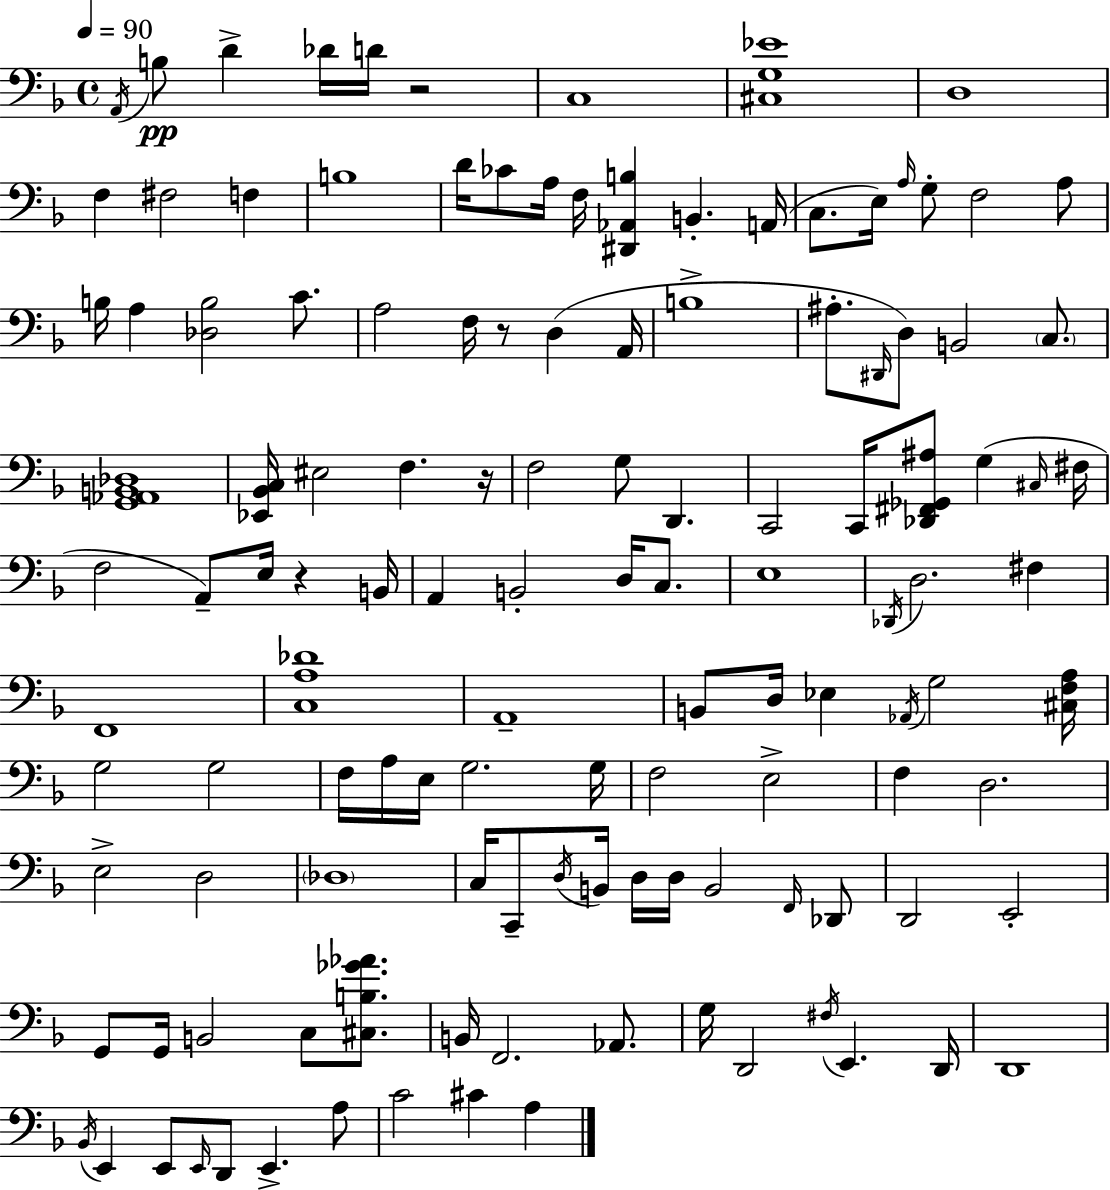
{
  \clef bass
  \time 4/4
  \defaultTimeSignature
  \key d \minor
  \tempo 4 = 90
  \acciaccatura { a,16 }\pp b8 d'4-> des'16 d'16 r2 | c1 | <cis g ees'>1 | d1 | \break f4 fis2 f4 | b1 | d'16 ces'8 a16 f16 <dis, aes, b>4 b,4.-. a,16( | c8. e16) \grace { a16 } g8-. f2 a8 | \break b16 a4 <des b>2 c'8. | a2 f16 r8 d4( a,16 | b1-> | ais8.-. \grace { dis,16 } d8) b,2 \parenthesize c8. | \break <g, aes, b, des>1 | <ees, bes, c>16 eis2 f4. r16 | f2 g8 d,4. | c,2 c,16 <des, fis, ges, ais>8 g4( \grace { cis16 } fis16 | \break f2 a,8--) e16 r4 b,16 | a,4 b,2-. d16 c8. | e1 | \acciaccatura { des,16 } d2. fis4 | \break f,1 | <c a des'>1 | a,1-- | b,8 d16 ees4 \acciaccatura { aes,16 } g2 <cis f a>16 | \break g2 g2 | f16 a16 e16 g2. g16 | f2 e2-> | f4 d2. | \break e2-> d2 | \parenthesize des1 | c16 c,8-- \acciaccatura { d16 } b,16 d16 d16 b,2 \grace { f,16 } des,8 | d,2 e,2-. | \break g,8 g,16 b,2 c8 <cis b ges' aes'>8. | b,16 f,2. aes,8. | g16 d,2 \acciaccatura { fis16 } e,4. d,16 | d,1 | \break \acciaccatura { bes,16 } e,4 e,8 \grace { e,16 } d,8 e,4.-> a8 | c'2 cis'4 a4 | \bar "|."
}